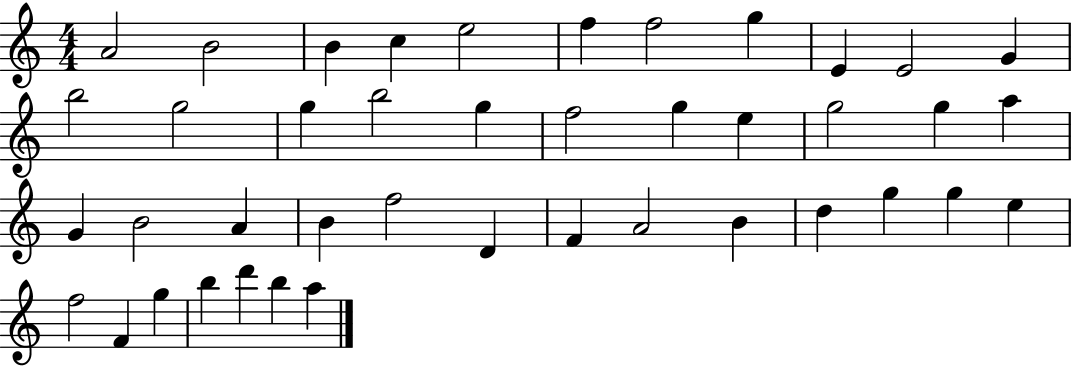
A4/h B4/h B4/q C5/q E5/h F5/q F5/h G5/q E4/q E4/h G4/q B5/h G5/h G5/q B5/h G5/q F5/h G5/q E5/q G5/h G5/q A5/q G4/q B4/h A4/q B4/q F5/h D4/q F4/q A4/h B4/q D5/q G5/q G5/q E5/q F5/h F4/q G5/q B5/q D6/q B5/q A5/q